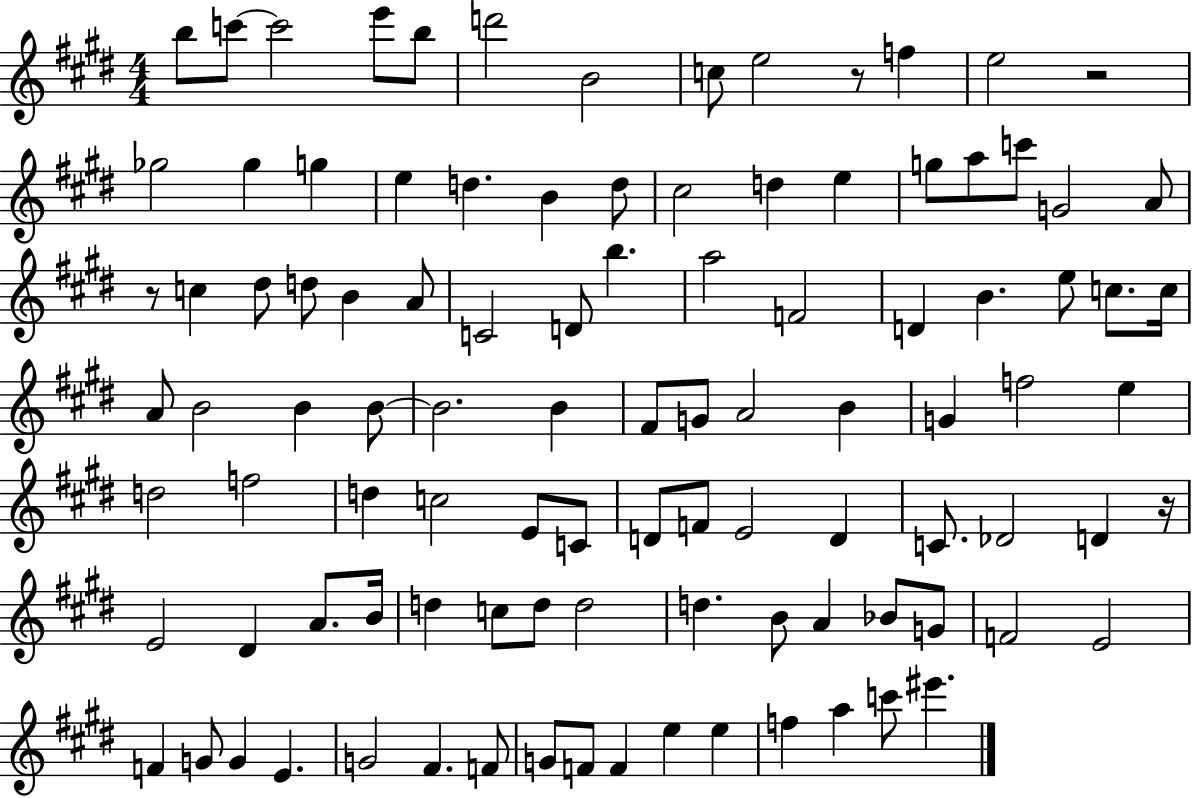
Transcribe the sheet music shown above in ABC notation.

X:1
T:
M:4/4
L:1/8
K:E
b =c'- =c'4 e' b | =d'4 B4 | =c e4 z =f2 | e4 z4 |
_g4 _g2 =g2 | e2 =d3 B2 =d | c4 =d2 e2 | =g a =c' =G4 A |
z =c2 d =d B2 A | =C4 =D b3 | a4 =F4 | =D2 B3 e =c3/2 =c/2 |
A B4 B2 B- | B6 B2 | F =G A4 B2 | =G2 =f4 e2 |
=d4 =f4 | =d2 =c4 E =C | =D =F E4 =D2 | =C3/2 _D4 =D2 z/2 |
E4 D2 A3/2 B/2 | =d2 =c =d =d4 | =d3 B A2 _B =G | =F4 E4 |
=F2 =G =G2 E3 | =G4 F3 =F | =G =F =F2 e2 e2 | =f2 a2 =c' ^e'3 |]